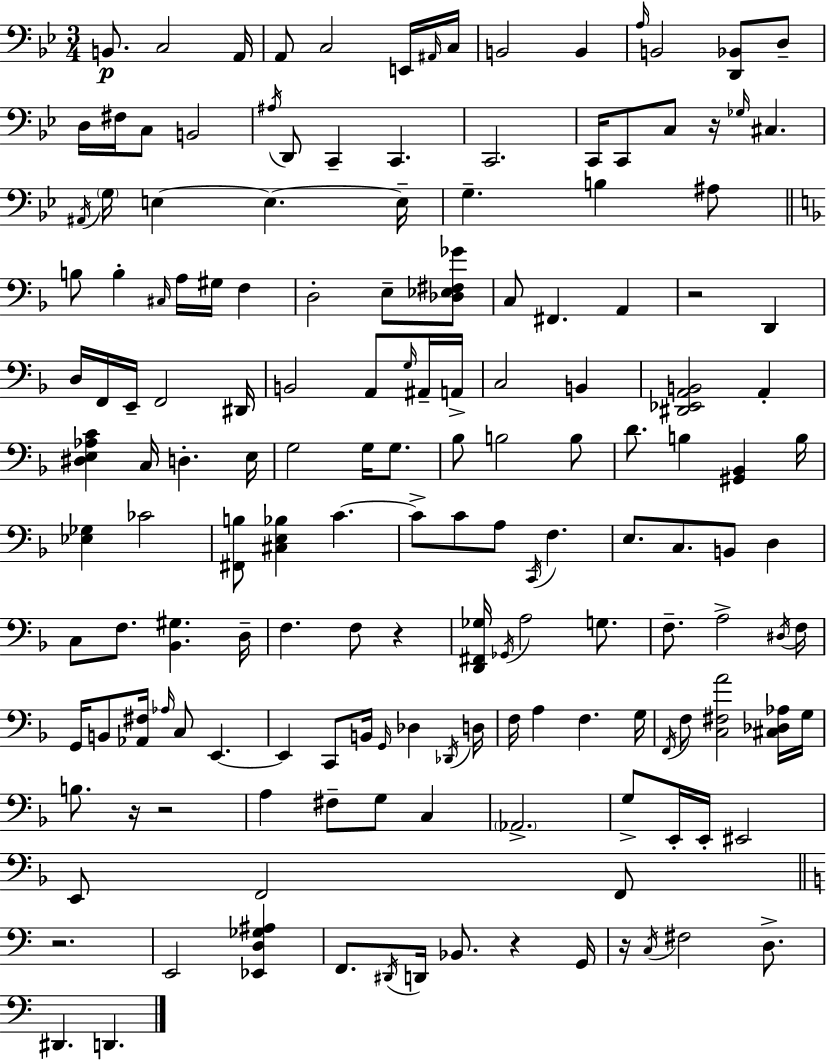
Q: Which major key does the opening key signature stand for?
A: Bb major